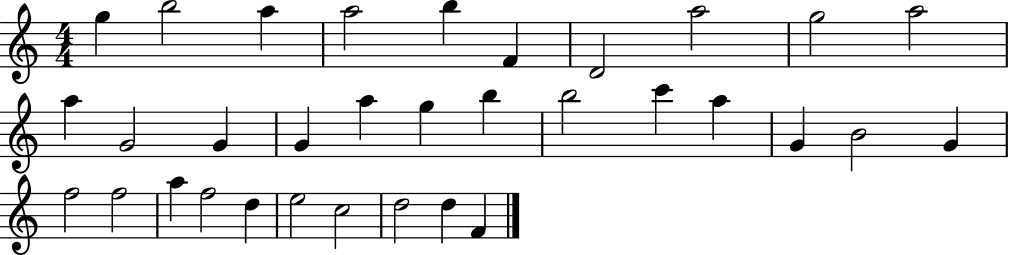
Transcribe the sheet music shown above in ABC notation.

X:1
T:
M:4/4
L:1/8
K:C
g2 b4 a2 | a4 b2 F2 | D4 a4 | g4 a4 |
a2 G4 G2 | G2 a2 g2 b2 | b4 c'2 a2 | G2 B4 G2 |
f4 f4 | a2 f4 d2 | e4 c4 | d4 d2 F2 |]